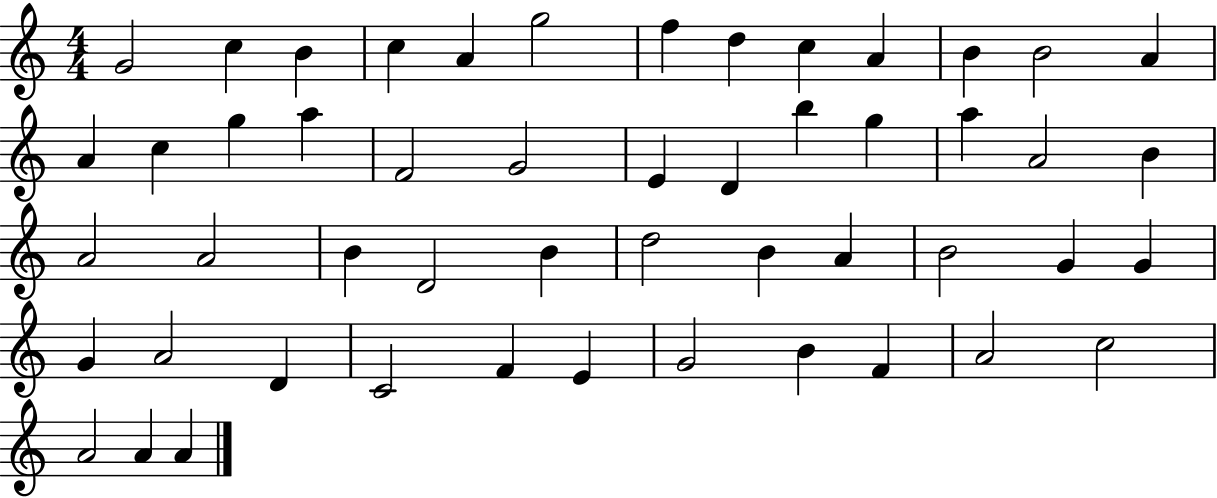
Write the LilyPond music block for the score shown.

{
  \clef treble
  \numericTimeSignature
  \time 4/4
  \key c \major
  g'2 c''4 b'4 | c''4 a'4 g''2 | f''4 d''4 c''4 a'4 | b'4 b'2 a'4 | \break a'4 c''4 g''4 a''4 | f'2 g'2 | e'4 d'4 b''4 g''4 | a''4 a'2 b'4 | \break a'2 a'2 | b'4 d'2 b'4 | d''2 b'4 a'4 | b'2 g'4 g'4 | \break g'4 a'2 d'4 | c'2 f'4 e'4 | g'2 b'4 f'4 | a'2 c''2 | \break a'2 a'4 a'4 | \bar "|."
}